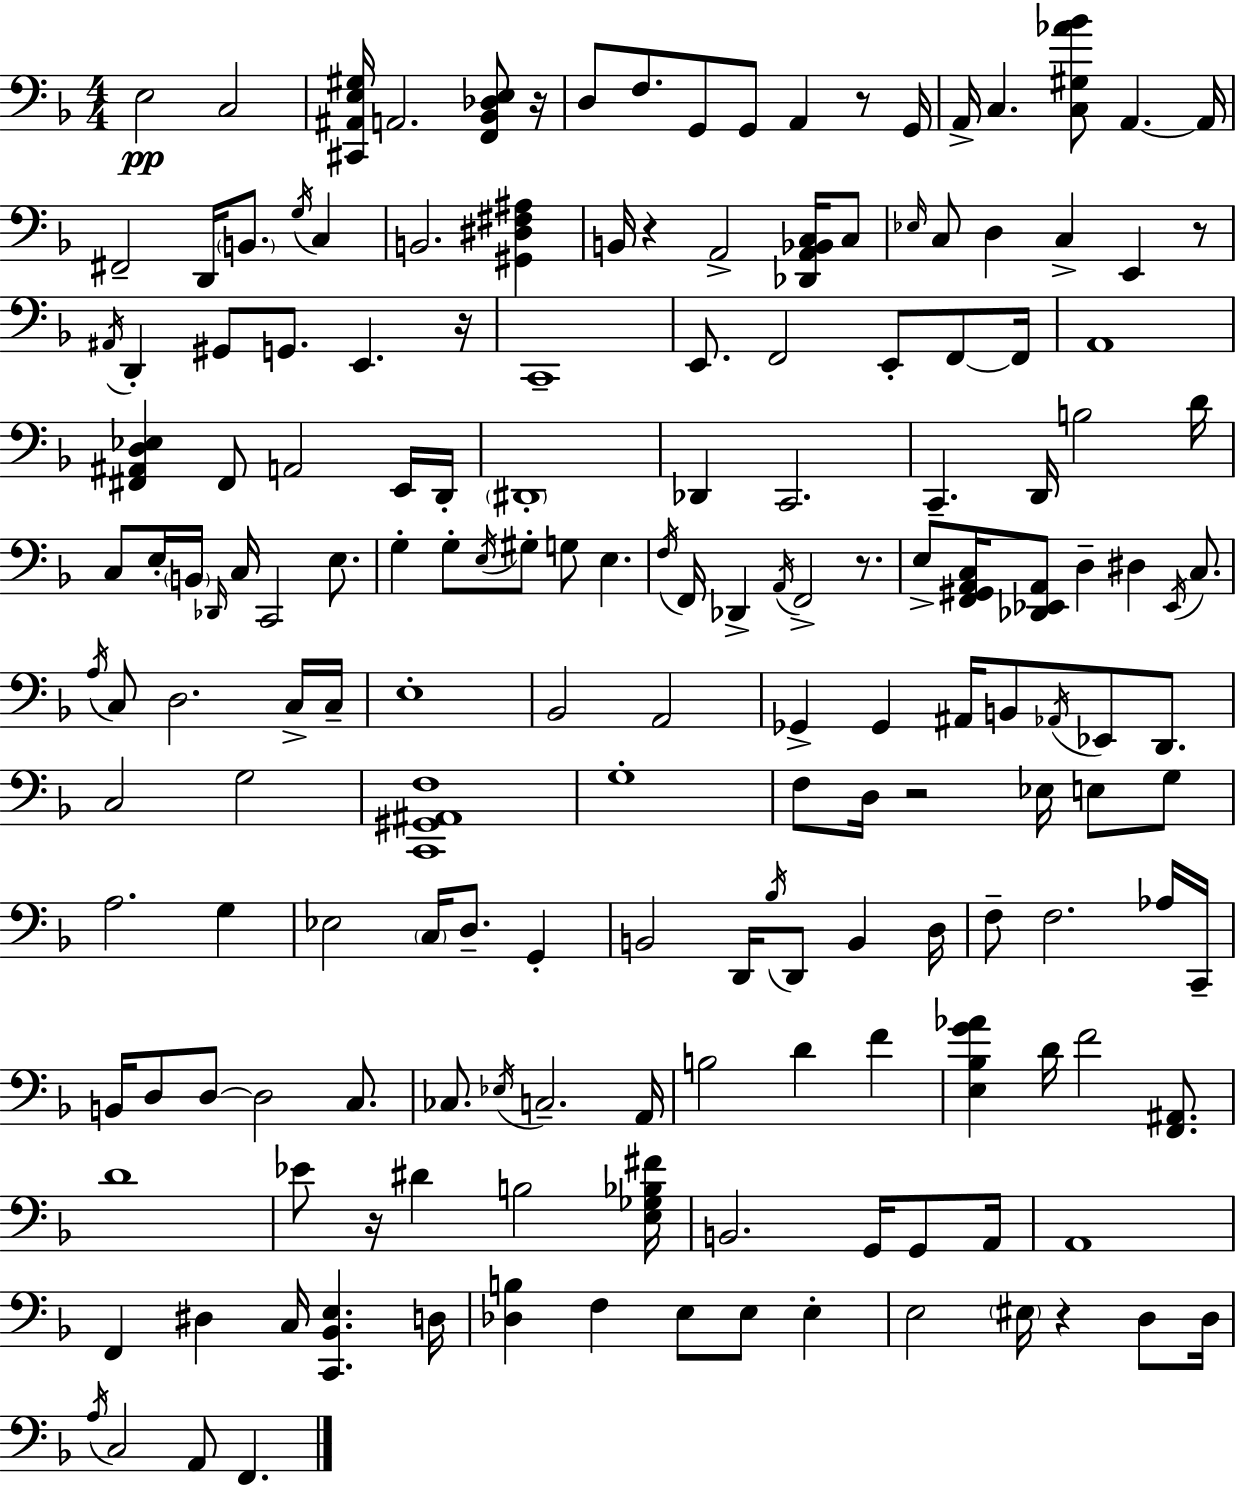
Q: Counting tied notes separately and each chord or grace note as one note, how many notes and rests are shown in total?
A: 174